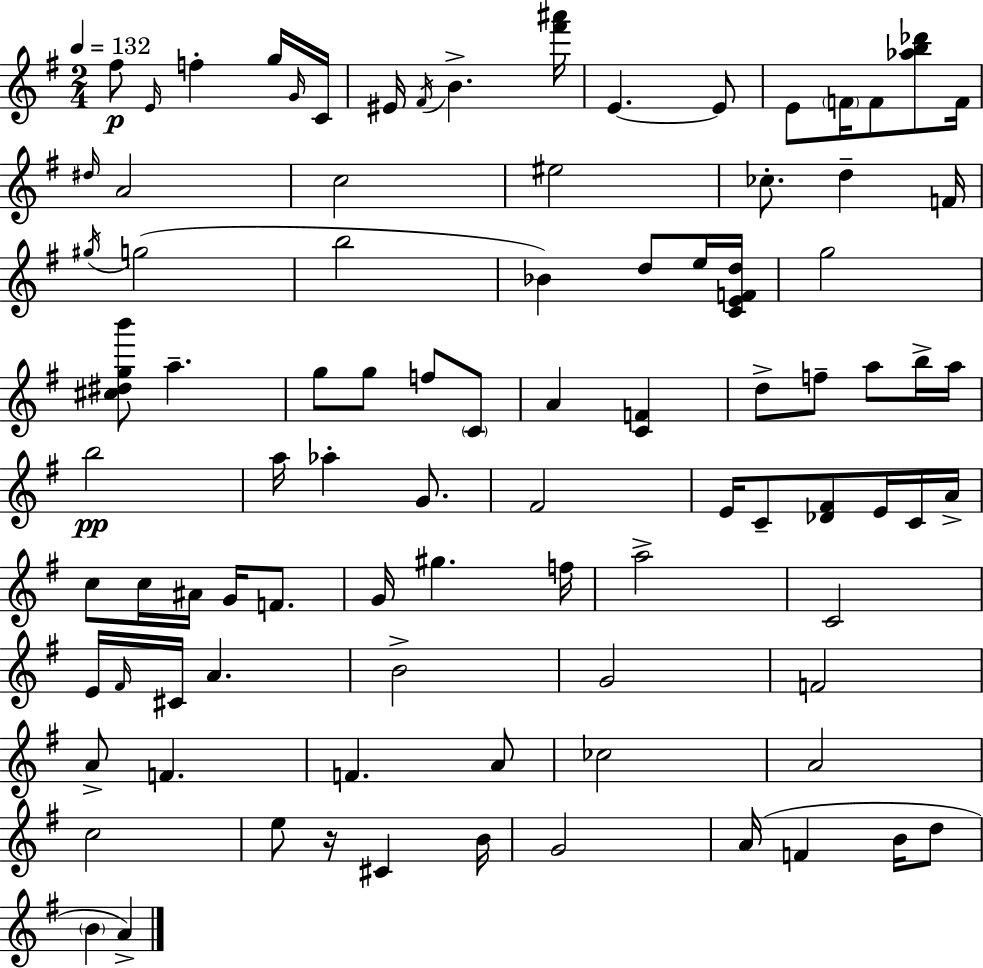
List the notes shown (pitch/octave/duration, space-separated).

F#5/e {E4/s} F5/q G5/s {G4/s} C4/s E#4/s {F#4/s} B4/q. [F#6,A#6]/s E4/q. E4/e E4/e F4/s F4/e [Ab5,B5,Db6]/e F4/s {D#5/s} A4/h C5/h E#5/h Cb5/e. D5/q F4/s {G#5/s} G5/h B5/h Bb4/q D5/e E5/s [C4,E4,F4,D5]/s G5/h [C#5,D#5,G5,B6]/e A5/q. G5/e G5/e F5/e C4/e A4/q [C4,F4]/q D5/e F5/e A5/e B5/s A5/s B5/h A5/s Ab5/q G4/e. F#4/h E4/s C4/e [Db4,F#4]/e E4/s C4/s A4/s C5/e C5/s A#4/s G4/s F4/e. G4/s G#5/q. F5/s A5/h C4/h E4/s {F#4/s} C#4/s A4/q. B4/h G4/h F4/h A4/e F4/q. F4/q. A4/e Cb5/h A4/h C5/h E5/e R/s C#4/q B4/s G4/h A4/s F4/q B4/s D5/e B4/q A4/q